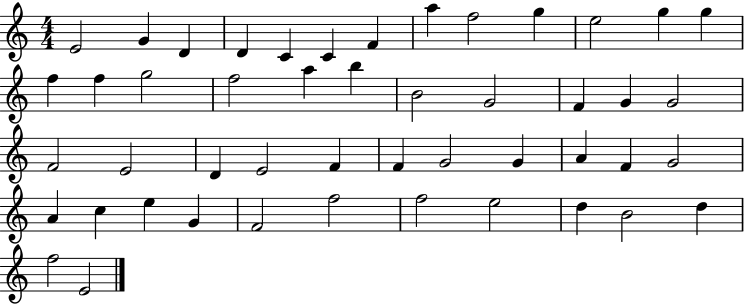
{
  \clef treble
  \numericTimeSignature
  \time 4/4
  \key c \major
  e'2 g'4 d'4 | d'4 c'4 c'4 f'4 | a''4 f''2 g''4 | e''2 g''4 g''4 | \break f''4 f''4 g''2 | f''2 a''4 b''4 | b'2 g'2 | f'4 g'4 g'2 | \break f'2 e'2 | d'4 e'2 f'4 | f'4 g'2 g'4 | a'4 f'4 g'2 | \break a'4 c''4 e''4 g'4 | f'2 f''2 | f''2 e''2 | d''4 b'2 d''4 | \break f''2 e'2 | \bar "|."
}